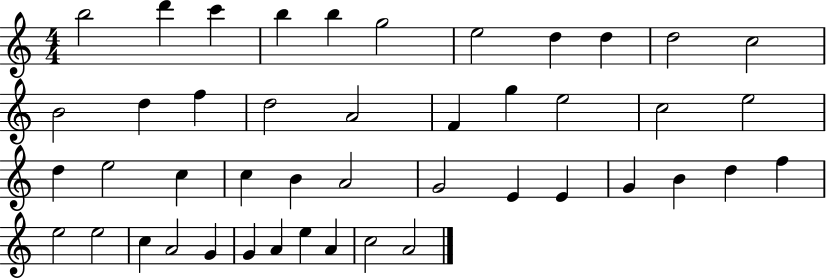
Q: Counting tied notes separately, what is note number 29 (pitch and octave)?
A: E4